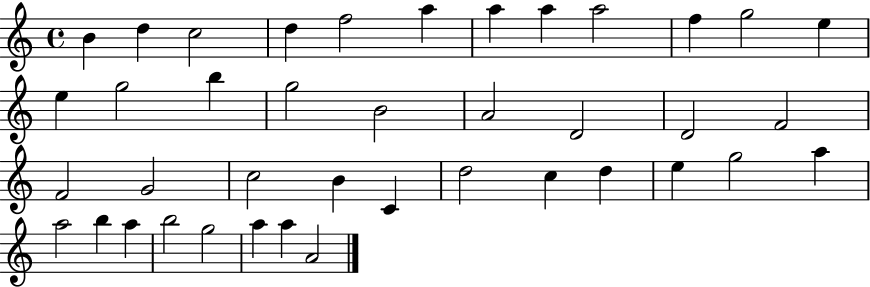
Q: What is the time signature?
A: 4/4